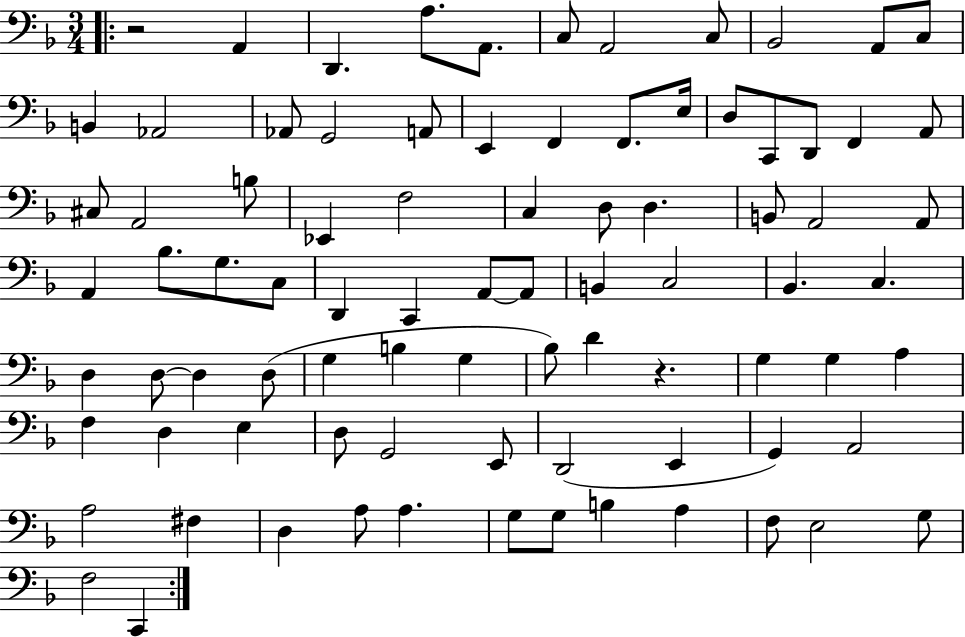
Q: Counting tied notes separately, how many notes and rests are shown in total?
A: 85